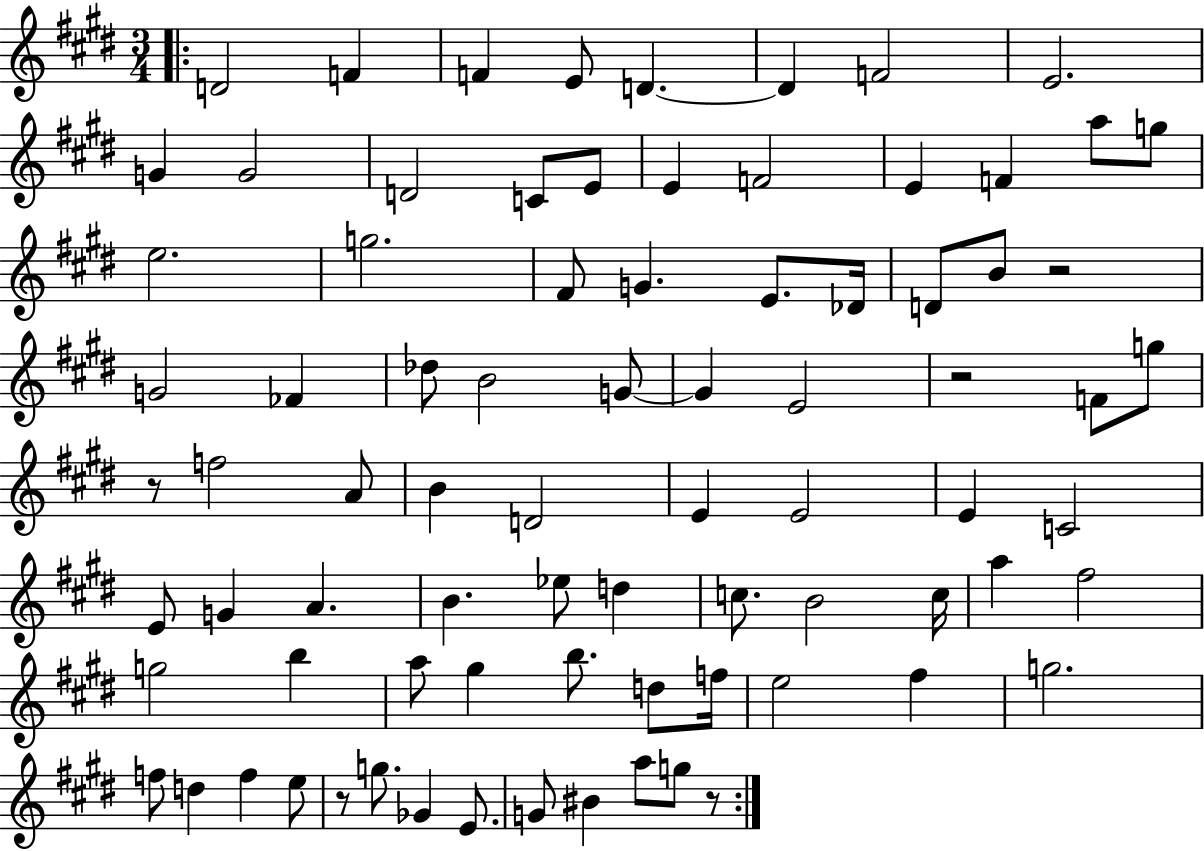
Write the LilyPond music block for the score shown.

{
  \clef treble
  \numericTimeSignature
  \time 3/4
  \key e \major
  \repeat volta 2 { \bar ".|:" d'2 f'4 | f'4 e'8 d'4.~ | d'4 f'2 | e'2. | \break g'4 g'2 | d'2 c'8 e'8 | e'4 f'2 | e'4 f'4 a''8 g''8 | \break e''2. | g''2. | fis'8 g'4. e'8. des'16 | d'8 b'8 r2 | \break g'2 fes'4 | des''8 b'2 g'8~ | g'4 e'2 | r2 f'8 g''8 | \break r8 f''2 a'8 | b'4 d'2 | e'4 e'2 | e'4 c'2 | \break e'8 g'4 a'4. | b'4. ees''8 d''4 | c''8. b'2 c''16 | a''4 fis''2 | \break g''2 b''4 | a''8 gis''4 b''8. d''8 f''16 | e''2 fis''4 | g''2. | \break f''8 d''4 f''4 e''8 | r8 g''8. ges'4 e'8. | g'8 bis'4 a''8 g''8 r8 | }
}